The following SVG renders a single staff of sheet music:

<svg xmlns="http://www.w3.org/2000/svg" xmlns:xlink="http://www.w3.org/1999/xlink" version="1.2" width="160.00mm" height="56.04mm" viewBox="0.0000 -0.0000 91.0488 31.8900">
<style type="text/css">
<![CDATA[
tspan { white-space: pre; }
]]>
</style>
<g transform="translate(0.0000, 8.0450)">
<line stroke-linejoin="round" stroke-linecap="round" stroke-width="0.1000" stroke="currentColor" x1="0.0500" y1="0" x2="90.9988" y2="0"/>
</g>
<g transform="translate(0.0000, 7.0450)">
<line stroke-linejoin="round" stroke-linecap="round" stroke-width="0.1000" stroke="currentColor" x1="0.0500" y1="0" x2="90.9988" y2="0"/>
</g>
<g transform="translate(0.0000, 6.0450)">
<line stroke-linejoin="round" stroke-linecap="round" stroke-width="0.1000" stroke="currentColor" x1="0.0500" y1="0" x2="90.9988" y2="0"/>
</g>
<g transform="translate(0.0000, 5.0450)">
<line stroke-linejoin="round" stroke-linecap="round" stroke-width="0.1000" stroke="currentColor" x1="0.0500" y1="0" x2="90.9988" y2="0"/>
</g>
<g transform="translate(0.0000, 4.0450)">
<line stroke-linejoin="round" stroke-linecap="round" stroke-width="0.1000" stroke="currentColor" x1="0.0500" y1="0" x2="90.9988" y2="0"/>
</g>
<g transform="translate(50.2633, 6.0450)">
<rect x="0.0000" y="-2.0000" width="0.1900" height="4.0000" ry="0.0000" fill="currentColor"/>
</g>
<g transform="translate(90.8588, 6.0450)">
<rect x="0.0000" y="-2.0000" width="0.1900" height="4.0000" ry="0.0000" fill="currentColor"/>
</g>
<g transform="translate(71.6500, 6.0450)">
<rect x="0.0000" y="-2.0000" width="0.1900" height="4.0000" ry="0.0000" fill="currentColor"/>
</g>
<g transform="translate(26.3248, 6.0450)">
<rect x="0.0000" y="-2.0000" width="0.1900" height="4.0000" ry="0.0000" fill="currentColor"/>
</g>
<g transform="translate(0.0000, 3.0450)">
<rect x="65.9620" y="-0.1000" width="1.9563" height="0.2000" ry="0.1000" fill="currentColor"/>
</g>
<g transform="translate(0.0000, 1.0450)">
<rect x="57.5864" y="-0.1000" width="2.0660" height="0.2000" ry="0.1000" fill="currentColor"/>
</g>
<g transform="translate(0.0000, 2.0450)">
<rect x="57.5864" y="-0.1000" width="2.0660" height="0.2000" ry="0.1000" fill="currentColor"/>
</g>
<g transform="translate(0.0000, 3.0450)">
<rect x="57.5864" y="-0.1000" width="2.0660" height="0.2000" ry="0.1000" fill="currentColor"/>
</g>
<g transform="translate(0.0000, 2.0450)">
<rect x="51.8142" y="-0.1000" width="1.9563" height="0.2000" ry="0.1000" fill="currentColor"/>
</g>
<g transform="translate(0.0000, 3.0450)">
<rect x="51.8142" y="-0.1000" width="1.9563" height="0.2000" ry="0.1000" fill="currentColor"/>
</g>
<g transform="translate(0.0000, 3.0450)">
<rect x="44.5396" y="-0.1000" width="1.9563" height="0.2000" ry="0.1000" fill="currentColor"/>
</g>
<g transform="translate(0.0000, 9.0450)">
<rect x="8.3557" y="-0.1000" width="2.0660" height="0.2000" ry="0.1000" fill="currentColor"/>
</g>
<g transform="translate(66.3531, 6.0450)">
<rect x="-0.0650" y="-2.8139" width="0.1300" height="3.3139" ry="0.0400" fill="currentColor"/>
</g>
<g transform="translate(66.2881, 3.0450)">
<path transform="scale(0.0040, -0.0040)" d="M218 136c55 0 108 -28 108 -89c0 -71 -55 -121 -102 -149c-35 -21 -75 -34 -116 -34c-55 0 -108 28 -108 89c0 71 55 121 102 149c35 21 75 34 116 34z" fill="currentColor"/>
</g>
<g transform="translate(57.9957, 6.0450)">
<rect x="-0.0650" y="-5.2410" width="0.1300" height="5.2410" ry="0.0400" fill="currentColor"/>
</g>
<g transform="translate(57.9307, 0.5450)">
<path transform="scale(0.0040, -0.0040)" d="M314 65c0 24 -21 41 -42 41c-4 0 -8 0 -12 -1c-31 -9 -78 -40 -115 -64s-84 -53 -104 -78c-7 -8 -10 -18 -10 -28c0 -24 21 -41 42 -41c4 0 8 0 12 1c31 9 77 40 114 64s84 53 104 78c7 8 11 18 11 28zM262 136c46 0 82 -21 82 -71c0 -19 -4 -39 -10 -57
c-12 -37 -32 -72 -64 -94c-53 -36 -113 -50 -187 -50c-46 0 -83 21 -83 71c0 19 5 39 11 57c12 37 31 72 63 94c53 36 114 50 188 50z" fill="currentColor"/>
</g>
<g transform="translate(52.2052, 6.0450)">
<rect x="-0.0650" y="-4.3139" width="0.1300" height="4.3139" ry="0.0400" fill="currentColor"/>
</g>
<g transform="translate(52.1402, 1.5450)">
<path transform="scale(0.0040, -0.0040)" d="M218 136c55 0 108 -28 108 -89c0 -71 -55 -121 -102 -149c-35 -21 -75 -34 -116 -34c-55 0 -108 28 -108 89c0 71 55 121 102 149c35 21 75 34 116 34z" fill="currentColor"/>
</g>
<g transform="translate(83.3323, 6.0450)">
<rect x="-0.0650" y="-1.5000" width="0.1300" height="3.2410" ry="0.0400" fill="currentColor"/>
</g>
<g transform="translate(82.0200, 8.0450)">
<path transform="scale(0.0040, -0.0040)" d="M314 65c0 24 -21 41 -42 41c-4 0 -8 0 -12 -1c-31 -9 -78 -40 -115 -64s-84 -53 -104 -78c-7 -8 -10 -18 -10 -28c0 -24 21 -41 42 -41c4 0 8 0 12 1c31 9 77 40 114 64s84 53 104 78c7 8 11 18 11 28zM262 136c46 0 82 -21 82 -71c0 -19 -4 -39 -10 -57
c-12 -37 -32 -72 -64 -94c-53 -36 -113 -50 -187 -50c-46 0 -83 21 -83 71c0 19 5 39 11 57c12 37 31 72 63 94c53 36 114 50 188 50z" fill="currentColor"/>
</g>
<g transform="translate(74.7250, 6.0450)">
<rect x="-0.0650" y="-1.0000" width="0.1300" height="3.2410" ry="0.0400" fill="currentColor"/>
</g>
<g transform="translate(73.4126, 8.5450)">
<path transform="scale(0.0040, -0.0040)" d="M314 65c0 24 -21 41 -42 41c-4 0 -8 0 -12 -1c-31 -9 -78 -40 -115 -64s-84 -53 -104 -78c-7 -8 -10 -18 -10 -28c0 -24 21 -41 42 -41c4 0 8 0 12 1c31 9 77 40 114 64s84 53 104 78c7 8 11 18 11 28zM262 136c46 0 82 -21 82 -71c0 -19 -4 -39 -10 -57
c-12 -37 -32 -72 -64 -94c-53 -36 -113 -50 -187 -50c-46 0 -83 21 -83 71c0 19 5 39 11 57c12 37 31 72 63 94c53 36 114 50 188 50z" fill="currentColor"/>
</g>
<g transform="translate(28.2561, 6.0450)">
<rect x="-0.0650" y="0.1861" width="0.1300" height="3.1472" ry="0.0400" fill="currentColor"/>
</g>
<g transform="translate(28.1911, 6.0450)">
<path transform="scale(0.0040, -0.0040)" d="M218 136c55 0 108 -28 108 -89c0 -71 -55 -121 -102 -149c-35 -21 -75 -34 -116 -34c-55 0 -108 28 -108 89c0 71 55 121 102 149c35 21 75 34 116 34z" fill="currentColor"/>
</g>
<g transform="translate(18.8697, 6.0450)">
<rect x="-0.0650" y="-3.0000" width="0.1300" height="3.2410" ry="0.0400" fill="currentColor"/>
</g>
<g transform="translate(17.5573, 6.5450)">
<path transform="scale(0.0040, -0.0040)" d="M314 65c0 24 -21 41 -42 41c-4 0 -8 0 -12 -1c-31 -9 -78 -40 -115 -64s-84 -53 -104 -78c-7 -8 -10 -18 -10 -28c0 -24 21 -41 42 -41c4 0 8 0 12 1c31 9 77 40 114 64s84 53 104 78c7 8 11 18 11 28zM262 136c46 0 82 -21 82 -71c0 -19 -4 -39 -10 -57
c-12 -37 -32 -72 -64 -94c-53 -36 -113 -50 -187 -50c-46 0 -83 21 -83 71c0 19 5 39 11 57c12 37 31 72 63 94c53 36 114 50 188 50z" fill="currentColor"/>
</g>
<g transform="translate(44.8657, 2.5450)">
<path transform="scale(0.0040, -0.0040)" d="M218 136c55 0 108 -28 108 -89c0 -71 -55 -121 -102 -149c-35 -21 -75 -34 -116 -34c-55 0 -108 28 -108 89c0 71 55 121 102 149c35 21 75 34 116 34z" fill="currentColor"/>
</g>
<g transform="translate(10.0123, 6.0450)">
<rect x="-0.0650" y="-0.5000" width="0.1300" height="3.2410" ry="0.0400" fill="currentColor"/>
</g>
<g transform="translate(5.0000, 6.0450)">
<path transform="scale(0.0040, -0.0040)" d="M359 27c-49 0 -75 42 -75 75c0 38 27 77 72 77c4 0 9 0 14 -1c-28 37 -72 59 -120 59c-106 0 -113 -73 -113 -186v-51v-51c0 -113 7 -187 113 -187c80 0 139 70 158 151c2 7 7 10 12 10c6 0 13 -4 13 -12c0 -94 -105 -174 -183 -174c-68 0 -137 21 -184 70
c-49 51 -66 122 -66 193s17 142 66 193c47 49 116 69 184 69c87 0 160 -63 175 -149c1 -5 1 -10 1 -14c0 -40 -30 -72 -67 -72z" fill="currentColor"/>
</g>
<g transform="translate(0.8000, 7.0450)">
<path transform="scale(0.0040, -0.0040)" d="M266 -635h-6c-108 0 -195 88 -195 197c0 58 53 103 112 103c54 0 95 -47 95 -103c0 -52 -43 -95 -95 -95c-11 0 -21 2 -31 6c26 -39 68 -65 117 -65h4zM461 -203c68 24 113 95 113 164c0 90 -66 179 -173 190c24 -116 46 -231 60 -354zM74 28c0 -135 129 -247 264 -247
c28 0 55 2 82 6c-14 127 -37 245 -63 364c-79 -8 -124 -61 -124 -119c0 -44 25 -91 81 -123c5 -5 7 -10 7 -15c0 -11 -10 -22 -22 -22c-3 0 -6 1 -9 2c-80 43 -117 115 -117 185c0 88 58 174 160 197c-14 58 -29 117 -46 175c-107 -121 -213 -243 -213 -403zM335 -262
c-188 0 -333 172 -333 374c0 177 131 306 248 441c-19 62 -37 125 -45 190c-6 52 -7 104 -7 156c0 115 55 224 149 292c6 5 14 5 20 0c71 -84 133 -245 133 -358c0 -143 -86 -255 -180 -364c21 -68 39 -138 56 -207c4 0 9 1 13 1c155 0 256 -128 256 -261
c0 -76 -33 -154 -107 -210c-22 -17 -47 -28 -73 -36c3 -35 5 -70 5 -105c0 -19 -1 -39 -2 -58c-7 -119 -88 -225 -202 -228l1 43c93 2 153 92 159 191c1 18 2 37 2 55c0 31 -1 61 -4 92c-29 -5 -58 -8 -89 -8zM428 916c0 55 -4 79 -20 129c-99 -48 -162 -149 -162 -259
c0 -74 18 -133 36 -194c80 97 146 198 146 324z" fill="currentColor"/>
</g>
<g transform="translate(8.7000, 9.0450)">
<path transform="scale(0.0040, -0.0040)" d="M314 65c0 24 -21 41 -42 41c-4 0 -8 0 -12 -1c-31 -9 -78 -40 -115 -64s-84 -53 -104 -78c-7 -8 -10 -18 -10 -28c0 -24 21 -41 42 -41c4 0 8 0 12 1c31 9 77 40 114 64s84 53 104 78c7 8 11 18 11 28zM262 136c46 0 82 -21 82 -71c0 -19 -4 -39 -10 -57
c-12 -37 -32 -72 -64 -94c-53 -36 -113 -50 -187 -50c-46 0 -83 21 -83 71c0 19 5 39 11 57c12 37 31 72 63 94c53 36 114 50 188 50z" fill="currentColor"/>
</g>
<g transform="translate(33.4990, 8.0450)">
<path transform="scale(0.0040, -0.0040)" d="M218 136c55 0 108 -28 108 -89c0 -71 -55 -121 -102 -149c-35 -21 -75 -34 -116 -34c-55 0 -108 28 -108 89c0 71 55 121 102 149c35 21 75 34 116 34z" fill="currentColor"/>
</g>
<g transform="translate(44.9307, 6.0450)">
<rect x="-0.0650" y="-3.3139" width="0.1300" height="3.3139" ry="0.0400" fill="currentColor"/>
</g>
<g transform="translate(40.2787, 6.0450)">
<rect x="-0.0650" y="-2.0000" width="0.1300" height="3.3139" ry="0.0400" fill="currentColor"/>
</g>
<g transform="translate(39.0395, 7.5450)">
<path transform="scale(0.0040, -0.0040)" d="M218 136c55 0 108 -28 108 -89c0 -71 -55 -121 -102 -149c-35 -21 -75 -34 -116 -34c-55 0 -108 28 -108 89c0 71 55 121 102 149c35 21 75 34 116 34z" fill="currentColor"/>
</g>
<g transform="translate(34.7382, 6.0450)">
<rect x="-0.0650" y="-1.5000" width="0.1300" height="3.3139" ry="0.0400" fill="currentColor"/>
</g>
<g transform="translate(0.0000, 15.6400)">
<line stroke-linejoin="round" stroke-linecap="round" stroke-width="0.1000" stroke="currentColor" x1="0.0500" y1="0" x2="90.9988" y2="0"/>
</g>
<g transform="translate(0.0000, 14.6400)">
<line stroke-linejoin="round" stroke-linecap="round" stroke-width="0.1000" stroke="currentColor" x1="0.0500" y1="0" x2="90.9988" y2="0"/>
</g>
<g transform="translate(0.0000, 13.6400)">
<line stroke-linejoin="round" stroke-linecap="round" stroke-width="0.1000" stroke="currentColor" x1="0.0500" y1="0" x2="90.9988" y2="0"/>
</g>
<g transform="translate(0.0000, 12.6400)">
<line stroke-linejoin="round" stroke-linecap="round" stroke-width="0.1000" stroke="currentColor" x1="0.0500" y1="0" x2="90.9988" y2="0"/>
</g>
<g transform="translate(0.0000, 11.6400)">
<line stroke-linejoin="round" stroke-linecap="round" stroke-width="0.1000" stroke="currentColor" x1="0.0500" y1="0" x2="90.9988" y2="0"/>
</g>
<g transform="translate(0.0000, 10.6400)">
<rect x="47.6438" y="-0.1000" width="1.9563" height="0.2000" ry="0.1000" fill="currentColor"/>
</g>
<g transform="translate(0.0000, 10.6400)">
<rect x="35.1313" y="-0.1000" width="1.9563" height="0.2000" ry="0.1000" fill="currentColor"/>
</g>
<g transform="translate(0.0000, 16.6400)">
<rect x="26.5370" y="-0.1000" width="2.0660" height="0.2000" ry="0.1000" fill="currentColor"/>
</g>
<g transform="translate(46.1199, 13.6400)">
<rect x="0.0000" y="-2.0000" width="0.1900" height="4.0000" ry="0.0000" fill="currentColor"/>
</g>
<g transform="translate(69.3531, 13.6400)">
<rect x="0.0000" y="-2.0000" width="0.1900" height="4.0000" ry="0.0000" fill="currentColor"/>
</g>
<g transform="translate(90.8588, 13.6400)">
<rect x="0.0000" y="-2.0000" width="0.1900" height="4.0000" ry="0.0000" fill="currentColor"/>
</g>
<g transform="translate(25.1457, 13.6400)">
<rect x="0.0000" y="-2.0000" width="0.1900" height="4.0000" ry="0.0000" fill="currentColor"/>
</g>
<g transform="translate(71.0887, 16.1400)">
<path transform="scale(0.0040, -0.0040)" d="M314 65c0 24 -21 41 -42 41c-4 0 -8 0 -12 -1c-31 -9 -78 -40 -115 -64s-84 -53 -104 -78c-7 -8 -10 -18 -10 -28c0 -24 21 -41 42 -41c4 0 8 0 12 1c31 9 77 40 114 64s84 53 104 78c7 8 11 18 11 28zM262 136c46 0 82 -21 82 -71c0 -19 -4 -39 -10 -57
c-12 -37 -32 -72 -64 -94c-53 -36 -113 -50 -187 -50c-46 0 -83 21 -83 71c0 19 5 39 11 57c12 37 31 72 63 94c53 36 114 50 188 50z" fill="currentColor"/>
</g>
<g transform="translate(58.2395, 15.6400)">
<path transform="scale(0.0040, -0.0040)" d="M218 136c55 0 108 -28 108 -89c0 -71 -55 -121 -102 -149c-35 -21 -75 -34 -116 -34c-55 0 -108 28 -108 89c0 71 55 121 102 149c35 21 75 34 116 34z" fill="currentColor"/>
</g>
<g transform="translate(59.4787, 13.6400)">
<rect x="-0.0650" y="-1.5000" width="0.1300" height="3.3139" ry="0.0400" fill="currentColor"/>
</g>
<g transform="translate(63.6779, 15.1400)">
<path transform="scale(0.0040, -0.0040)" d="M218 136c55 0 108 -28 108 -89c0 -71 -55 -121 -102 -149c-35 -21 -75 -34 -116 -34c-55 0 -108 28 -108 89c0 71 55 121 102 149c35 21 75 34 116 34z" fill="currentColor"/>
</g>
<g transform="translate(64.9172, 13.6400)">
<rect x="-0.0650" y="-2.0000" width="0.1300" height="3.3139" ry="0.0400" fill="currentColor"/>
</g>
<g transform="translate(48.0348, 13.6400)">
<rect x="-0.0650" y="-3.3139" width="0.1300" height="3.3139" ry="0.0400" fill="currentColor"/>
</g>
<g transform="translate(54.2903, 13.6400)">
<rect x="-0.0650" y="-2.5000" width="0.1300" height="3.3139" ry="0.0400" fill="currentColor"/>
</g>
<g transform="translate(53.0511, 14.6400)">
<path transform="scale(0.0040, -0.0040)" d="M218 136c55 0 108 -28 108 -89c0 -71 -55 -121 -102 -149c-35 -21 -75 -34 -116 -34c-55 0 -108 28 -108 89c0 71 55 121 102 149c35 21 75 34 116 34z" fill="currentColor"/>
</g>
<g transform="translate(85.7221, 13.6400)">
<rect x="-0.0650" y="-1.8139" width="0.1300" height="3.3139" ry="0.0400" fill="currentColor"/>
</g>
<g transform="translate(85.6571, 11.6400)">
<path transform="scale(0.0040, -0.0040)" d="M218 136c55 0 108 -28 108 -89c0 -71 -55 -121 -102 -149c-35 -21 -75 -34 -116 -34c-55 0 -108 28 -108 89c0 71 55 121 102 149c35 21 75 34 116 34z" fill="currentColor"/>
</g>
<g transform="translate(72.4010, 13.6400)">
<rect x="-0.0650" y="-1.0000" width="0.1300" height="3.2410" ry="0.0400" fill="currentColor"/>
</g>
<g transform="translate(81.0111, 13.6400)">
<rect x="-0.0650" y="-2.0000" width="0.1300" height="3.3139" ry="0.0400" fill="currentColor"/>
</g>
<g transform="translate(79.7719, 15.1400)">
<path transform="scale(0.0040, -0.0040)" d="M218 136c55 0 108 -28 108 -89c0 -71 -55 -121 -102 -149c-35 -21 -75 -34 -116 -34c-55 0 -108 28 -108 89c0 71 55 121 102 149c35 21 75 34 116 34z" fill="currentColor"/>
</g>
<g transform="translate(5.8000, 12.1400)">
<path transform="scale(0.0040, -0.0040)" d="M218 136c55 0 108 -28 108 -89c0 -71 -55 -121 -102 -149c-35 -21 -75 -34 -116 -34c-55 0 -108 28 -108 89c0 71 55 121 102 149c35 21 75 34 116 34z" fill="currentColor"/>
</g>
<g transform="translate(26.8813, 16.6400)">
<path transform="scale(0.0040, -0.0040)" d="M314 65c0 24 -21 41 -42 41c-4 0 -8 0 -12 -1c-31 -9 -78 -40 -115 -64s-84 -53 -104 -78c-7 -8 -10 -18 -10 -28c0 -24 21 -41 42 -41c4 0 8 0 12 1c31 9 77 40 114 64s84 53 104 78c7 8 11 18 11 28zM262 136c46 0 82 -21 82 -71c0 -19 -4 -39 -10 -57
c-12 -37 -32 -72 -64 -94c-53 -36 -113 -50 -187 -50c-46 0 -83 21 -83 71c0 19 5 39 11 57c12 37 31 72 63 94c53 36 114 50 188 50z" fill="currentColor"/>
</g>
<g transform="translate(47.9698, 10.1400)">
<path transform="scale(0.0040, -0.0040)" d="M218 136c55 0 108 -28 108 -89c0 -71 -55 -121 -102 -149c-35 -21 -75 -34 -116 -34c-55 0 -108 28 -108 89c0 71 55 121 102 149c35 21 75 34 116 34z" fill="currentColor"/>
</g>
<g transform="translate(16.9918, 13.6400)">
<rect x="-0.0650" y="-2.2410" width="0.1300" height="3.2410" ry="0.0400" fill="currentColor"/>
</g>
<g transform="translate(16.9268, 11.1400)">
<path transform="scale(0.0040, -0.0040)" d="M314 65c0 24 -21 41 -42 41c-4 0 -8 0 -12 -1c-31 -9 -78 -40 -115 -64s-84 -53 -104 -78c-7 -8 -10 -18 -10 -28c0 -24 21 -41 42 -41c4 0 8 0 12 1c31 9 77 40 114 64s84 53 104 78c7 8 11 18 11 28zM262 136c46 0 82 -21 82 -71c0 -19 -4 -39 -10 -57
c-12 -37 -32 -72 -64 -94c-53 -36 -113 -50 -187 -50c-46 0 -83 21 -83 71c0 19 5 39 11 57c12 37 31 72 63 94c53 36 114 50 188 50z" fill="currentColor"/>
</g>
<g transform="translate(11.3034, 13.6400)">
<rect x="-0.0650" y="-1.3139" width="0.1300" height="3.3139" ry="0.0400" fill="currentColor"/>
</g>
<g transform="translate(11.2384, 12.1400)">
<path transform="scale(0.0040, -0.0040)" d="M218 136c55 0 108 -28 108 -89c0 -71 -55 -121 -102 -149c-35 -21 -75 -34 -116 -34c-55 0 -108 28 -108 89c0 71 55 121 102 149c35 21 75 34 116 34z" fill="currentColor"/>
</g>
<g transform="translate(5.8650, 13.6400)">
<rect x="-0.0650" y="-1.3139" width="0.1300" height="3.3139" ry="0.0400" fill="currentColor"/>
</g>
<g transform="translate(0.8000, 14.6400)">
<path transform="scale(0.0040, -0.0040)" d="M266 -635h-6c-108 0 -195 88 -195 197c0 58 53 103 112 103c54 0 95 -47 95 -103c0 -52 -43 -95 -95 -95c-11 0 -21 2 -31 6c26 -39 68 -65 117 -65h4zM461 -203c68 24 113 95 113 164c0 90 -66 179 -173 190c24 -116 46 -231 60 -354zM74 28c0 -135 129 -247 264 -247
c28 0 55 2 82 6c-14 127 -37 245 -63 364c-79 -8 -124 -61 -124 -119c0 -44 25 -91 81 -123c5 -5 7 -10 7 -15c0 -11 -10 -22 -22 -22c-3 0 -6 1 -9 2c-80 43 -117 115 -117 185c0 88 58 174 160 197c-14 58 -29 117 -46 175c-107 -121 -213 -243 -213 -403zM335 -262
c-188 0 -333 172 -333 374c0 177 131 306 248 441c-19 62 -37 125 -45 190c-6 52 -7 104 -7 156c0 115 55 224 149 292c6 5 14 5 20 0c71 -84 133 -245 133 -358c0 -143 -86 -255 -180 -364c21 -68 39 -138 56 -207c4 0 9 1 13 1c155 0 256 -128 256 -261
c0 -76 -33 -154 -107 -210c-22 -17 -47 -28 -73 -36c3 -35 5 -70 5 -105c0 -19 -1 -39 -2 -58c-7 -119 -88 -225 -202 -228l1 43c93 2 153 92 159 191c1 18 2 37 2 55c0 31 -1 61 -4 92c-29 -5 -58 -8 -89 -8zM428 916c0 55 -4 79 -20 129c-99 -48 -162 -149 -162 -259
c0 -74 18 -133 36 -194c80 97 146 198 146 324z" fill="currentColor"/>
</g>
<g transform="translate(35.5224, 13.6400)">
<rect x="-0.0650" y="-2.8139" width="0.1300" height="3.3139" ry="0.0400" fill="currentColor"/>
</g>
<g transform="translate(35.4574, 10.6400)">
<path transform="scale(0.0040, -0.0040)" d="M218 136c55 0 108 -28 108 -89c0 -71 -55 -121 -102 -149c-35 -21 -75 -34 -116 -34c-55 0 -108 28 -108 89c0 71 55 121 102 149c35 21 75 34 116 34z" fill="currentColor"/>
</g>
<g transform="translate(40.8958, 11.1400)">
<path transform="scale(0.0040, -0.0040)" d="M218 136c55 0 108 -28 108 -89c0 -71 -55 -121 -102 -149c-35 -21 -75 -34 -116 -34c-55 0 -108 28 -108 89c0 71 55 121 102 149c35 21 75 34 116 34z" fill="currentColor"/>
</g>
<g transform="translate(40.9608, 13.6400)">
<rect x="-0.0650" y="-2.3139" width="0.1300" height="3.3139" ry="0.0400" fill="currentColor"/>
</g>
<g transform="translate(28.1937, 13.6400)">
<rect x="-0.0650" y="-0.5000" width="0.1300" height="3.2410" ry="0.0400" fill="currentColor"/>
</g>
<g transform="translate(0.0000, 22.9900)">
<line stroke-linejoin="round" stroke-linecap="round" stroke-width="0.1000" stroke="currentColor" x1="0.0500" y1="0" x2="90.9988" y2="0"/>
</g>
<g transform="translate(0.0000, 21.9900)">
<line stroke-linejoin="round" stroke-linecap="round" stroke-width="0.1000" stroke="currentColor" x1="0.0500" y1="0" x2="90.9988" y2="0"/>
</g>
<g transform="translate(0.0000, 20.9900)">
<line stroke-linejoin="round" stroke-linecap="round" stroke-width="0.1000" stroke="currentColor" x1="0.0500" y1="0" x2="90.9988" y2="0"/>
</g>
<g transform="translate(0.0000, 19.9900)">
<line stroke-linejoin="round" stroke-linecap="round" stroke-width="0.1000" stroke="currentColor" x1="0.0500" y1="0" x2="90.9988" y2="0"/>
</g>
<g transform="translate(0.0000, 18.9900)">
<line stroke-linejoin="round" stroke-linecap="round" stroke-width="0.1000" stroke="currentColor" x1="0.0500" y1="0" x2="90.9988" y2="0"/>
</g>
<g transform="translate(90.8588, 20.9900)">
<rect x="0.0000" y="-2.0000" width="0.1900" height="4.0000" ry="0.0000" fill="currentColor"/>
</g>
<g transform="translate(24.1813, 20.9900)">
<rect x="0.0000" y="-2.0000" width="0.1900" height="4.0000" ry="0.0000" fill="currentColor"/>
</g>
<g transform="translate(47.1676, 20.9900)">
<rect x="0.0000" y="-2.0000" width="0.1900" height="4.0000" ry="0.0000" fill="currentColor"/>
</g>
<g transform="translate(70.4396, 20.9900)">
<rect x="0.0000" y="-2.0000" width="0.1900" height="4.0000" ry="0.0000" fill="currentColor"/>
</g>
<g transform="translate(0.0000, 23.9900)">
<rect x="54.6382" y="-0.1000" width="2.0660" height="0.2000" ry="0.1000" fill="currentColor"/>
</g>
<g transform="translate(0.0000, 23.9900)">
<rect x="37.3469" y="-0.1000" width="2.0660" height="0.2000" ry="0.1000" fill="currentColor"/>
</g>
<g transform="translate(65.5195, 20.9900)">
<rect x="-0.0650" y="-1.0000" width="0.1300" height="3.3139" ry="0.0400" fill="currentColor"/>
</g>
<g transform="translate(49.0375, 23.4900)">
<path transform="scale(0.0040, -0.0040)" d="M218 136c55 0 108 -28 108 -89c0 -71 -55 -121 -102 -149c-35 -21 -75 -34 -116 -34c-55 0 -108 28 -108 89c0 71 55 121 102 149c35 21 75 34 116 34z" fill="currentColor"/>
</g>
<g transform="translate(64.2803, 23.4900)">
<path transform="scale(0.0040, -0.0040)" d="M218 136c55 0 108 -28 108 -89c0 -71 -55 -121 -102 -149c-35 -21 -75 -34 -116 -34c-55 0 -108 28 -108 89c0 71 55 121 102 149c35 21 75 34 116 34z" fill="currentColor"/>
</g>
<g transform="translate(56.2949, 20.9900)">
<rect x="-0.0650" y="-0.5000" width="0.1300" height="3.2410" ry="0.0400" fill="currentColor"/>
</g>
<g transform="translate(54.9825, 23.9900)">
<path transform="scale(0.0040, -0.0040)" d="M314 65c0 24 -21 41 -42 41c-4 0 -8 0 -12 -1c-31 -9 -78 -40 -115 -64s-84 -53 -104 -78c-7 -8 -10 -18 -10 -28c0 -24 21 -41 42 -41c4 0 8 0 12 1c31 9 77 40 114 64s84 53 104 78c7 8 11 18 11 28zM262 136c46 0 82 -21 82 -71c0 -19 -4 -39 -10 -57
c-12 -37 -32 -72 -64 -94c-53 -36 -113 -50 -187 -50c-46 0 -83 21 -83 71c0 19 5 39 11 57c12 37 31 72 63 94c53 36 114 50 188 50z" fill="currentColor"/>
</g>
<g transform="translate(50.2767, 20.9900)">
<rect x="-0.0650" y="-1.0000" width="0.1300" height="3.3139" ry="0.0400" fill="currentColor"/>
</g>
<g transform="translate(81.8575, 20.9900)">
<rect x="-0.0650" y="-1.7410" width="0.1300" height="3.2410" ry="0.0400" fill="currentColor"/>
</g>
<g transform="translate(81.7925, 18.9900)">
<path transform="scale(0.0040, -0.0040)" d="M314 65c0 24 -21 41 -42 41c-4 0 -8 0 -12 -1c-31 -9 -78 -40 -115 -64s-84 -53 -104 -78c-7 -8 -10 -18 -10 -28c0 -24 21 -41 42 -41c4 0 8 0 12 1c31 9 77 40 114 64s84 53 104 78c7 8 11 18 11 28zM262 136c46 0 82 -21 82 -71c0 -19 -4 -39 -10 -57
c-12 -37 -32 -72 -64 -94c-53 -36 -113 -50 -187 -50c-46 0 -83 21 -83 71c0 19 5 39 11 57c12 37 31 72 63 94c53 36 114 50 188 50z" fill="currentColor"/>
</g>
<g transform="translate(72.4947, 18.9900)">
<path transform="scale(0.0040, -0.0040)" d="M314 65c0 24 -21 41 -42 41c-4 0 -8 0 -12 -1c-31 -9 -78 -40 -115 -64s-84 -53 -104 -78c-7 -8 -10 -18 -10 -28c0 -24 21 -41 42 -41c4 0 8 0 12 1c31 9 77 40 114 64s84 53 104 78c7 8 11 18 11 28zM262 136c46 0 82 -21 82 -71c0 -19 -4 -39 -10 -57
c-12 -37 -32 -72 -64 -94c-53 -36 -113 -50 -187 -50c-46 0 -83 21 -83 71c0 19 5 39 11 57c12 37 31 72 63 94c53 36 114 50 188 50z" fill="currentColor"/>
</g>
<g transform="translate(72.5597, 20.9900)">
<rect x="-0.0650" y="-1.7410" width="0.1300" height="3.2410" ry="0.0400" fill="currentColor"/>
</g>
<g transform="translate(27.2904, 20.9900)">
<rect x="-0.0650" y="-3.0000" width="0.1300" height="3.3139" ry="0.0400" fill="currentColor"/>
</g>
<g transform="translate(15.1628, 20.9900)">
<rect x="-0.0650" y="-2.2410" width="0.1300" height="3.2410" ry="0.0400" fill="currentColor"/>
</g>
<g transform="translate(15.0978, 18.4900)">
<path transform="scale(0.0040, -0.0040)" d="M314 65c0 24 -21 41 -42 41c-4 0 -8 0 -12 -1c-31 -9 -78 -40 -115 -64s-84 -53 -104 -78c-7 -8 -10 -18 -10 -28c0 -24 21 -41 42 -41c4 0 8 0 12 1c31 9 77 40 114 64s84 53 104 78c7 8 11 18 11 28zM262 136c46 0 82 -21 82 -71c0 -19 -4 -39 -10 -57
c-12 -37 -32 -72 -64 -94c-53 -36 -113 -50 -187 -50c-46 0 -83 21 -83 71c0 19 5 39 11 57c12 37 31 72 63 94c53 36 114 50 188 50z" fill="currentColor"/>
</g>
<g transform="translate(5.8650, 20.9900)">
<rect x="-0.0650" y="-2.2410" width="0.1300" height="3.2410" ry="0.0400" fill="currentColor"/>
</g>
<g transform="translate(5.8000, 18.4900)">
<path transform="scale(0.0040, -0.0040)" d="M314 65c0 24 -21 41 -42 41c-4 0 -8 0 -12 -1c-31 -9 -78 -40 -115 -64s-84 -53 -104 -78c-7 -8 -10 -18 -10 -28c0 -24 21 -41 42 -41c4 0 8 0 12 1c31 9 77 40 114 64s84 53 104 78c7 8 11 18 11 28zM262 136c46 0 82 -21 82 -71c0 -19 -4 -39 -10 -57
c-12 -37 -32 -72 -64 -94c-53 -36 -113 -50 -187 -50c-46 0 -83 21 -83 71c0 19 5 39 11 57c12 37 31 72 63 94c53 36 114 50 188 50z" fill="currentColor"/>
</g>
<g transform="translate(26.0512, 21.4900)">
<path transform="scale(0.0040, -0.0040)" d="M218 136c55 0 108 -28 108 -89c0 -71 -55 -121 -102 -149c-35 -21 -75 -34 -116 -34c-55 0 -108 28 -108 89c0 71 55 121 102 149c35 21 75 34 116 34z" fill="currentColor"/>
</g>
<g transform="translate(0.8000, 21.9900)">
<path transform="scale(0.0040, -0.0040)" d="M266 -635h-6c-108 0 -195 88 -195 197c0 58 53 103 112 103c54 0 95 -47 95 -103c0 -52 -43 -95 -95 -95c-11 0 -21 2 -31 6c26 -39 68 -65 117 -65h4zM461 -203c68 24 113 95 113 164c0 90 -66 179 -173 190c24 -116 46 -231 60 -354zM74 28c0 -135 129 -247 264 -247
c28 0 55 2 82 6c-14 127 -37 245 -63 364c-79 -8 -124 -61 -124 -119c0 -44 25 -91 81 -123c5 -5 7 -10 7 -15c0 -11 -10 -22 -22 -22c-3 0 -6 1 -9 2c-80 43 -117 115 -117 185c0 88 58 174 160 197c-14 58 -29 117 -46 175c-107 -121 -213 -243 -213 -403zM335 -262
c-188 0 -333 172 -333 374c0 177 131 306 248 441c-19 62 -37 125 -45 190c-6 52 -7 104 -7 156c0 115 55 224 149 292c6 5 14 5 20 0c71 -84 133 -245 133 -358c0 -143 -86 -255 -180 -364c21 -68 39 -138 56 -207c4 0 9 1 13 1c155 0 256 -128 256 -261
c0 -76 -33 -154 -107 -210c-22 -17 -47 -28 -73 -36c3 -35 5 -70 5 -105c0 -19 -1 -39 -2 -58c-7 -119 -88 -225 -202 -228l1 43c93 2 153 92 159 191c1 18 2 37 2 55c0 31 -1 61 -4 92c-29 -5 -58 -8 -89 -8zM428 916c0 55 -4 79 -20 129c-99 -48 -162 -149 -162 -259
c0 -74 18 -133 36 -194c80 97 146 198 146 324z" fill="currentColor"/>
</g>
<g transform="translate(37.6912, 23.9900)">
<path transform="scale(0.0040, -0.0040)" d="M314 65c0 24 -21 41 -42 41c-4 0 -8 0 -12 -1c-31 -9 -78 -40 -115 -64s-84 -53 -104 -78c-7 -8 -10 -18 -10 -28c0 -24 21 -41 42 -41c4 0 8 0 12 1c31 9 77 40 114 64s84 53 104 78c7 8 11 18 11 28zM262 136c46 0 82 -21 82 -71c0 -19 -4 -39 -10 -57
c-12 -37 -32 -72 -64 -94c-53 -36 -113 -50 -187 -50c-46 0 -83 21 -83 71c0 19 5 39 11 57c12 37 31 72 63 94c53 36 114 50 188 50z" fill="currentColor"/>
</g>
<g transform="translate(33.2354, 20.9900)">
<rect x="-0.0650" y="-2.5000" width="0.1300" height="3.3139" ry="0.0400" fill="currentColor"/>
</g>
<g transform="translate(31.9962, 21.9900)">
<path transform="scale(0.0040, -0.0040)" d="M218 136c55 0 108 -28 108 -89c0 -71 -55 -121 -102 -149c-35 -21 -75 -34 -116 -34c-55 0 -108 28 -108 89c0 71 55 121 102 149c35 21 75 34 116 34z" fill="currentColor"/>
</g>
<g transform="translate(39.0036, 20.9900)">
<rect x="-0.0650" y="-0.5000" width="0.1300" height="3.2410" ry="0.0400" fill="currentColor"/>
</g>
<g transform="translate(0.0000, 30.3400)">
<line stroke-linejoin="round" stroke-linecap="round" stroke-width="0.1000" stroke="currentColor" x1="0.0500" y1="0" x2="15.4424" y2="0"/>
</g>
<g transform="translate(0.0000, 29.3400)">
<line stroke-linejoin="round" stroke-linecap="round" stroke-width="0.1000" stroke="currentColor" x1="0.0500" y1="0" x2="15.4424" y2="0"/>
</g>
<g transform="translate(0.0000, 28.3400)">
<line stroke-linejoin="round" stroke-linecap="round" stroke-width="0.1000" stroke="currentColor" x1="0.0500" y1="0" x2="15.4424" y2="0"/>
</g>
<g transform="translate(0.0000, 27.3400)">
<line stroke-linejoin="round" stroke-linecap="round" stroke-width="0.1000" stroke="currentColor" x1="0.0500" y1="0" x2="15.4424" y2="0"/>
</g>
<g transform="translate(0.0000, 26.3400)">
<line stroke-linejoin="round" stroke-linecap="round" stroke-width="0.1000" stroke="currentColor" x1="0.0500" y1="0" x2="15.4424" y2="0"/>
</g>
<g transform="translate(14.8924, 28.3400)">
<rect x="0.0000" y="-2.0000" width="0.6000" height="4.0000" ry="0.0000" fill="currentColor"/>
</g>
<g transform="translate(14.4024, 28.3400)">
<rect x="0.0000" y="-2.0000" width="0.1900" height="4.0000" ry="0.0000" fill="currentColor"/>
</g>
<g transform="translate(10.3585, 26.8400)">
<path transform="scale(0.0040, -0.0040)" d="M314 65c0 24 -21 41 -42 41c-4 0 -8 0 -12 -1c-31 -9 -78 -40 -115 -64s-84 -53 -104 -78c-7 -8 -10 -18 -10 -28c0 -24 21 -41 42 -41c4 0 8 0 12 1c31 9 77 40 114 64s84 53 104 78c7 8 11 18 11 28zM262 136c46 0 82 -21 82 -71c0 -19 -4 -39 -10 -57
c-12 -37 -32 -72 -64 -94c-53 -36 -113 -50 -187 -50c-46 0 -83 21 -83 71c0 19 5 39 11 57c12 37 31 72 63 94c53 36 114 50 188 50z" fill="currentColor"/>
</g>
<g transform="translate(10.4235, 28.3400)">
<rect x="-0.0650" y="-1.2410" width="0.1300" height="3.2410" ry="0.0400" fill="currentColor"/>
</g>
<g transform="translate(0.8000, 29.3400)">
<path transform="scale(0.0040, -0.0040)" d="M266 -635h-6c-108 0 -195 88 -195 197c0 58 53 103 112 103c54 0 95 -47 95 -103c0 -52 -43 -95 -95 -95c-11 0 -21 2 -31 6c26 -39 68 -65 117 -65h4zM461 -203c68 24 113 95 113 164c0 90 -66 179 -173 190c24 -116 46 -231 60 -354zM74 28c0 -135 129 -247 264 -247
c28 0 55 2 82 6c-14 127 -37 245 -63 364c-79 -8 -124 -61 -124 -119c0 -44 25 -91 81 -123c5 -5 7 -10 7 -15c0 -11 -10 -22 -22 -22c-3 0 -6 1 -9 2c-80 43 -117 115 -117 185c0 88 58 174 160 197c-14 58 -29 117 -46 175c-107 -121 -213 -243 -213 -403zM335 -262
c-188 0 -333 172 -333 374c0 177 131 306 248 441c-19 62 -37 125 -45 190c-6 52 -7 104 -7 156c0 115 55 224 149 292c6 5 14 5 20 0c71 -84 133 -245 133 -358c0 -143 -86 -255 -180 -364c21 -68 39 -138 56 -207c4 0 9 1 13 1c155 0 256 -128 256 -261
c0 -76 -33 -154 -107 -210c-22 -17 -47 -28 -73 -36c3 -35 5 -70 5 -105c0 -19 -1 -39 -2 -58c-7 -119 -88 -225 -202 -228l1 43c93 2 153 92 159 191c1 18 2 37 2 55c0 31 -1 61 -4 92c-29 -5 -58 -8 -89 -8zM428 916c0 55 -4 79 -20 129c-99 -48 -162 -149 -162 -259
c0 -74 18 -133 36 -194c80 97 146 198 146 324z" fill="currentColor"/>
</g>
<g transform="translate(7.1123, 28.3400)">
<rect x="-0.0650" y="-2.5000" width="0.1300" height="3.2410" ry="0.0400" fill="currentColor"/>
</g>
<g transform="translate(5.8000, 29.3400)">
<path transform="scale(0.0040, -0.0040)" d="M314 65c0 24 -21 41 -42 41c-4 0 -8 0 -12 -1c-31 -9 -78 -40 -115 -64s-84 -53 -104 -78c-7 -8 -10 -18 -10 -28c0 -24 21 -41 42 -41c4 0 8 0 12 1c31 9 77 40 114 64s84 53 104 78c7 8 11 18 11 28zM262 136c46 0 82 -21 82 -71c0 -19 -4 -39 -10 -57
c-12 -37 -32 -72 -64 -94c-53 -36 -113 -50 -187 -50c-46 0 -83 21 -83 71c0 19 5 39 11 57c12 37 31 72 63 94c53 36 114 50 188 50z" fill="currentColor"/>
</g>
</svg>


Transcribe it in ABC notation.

X:1
T:
M:C
L:1/8
K:C
C4 A4 | B2 E2 F2 b2 | d'2 f'4 a2 | D4 E4 |
e2 e2 g4 | C4 a2 g2 | b2 G2 E2 F2 | D4 F2 f2 |
g4 g4 | A2 G2 C4 | D2 C4 D2 | f4 f4 |
G4 e4 |]